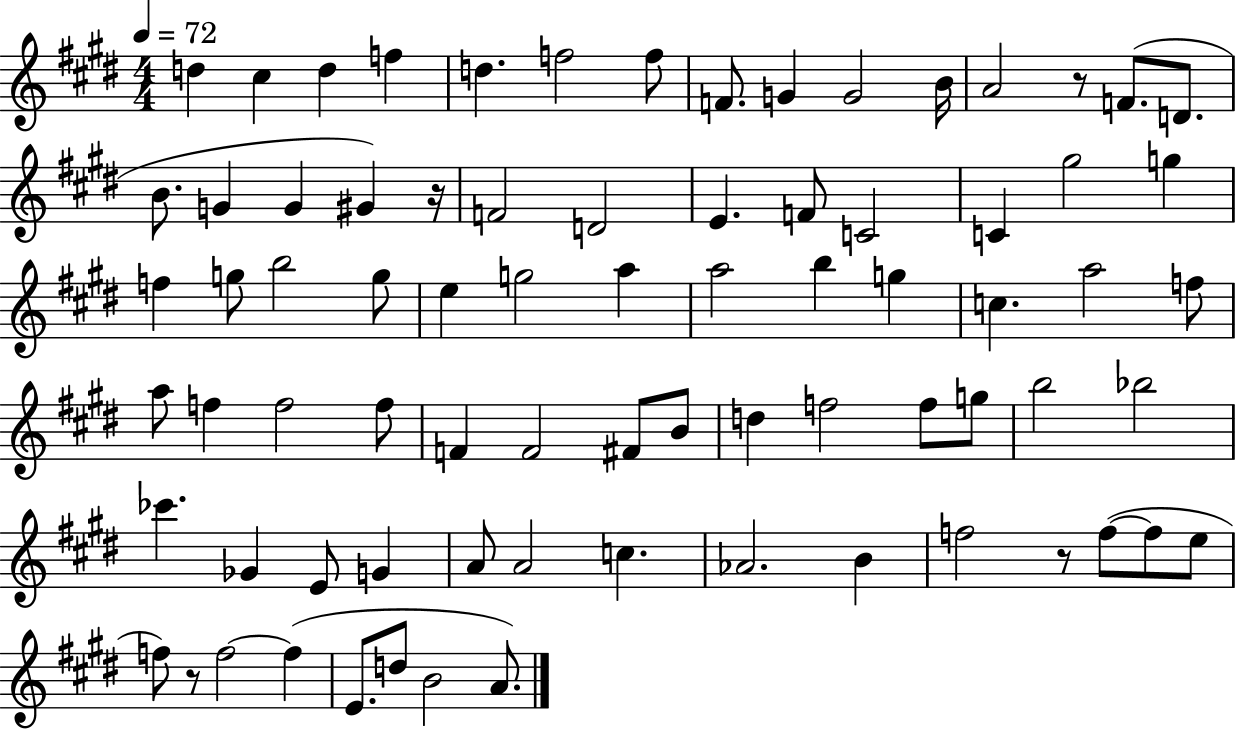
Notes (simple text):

D5/q C#5/q D5/q F5/q D5/q. F5/h F5/e F4/e. G4/q G4/h B4/s A4/h R/e F4/e. D4/e. B4/e. G4/q G4/q G#4/q R/s F4/h D4/h E4/q. F4/e C4/h C4/q G#5/h G5/q F5/q G5/e B5/h G5/e E5/q G5/h A5/q A5/h B5/q G5/q C5/q. A5/h F5/e A5/e F5/q F5/h F5/e F4/q F4/h F#4/e B4/e D5/q F5/h F5/e G5/e B5/h Bb5/h Cb6/q. Gb4/q E4/e G4/q A4/e A4/h C5/q. Ab4/h. B4/q F5/h R/e F5/e F5/e E5/e F5/e R/e F5/h F5/q E4/e. D5/e B4/h A4/e.